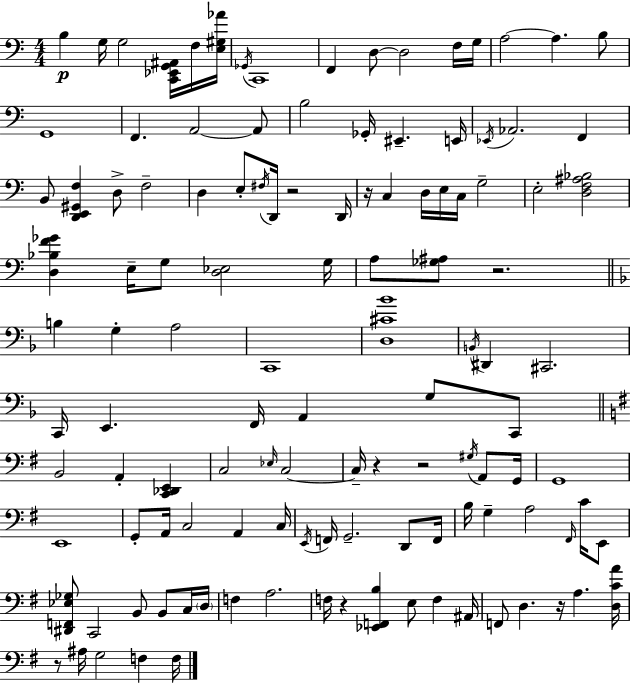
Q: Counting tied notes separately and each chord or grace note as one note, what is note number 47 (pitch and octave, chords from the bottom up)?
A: [D3,Eb3]